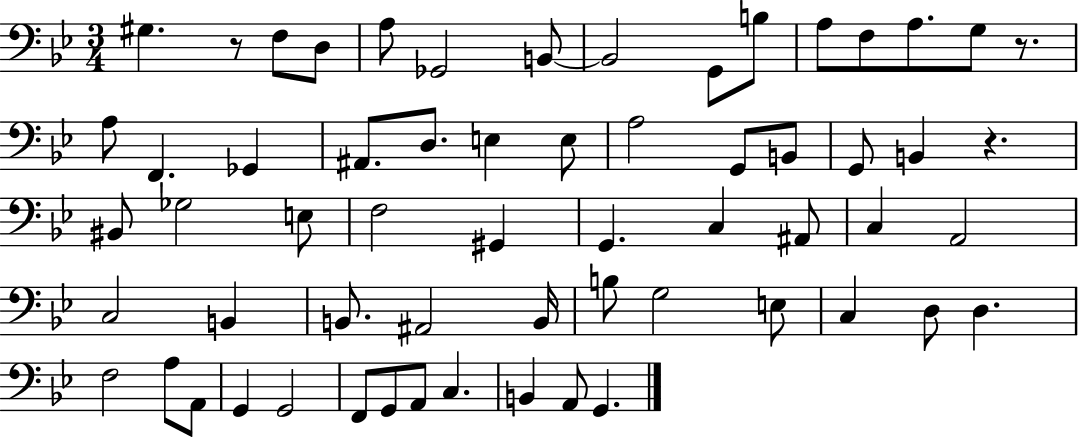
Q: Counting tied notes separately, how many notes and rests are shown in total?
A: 61